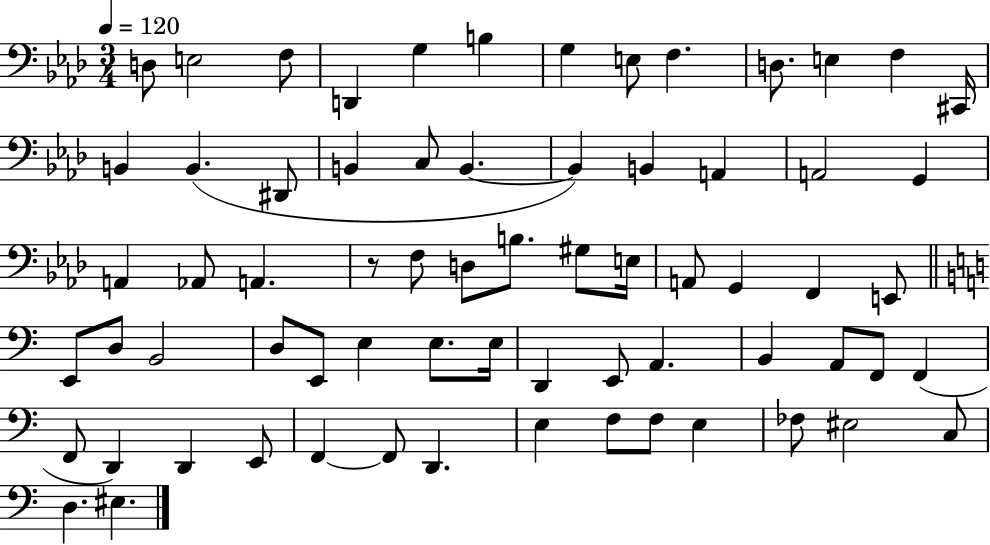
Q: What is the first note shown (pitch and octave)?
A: D3